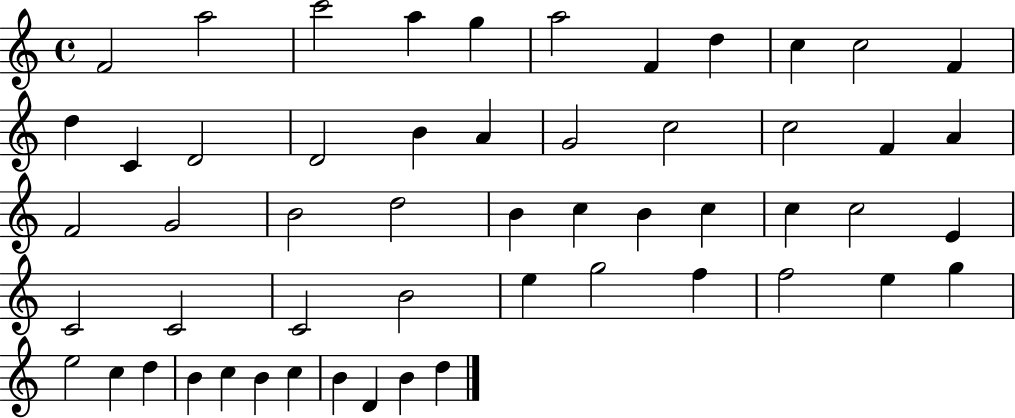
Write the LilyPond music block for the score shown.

{
  \clef treble
  \time 4/4
  \defaultTimeSignature
  \key c \major
  f'2 a''2 | c'''2 a''4 g''4 | a''2 f'4 d''4 | c''4 c''2 f'4 | \break d''4 c'4 d'2 | d'2 b'4 a'4 | g'2 c''2 | c''2 f'4 a'4 | \break f'2 g'2 | b'2 d''2 | b'4 c''4 b'4 c''4 | c''4 c''2 e'4 | \break c'2 c'2 | c'2 b'2 | e''4 g''2 f''4 | f''2 e''4 g''4 | \break e''2 c''4 d''4 | b'4 c''4 b'4 c''4 | b'4 d'4 b'4 d''4 | \bar "|."
}